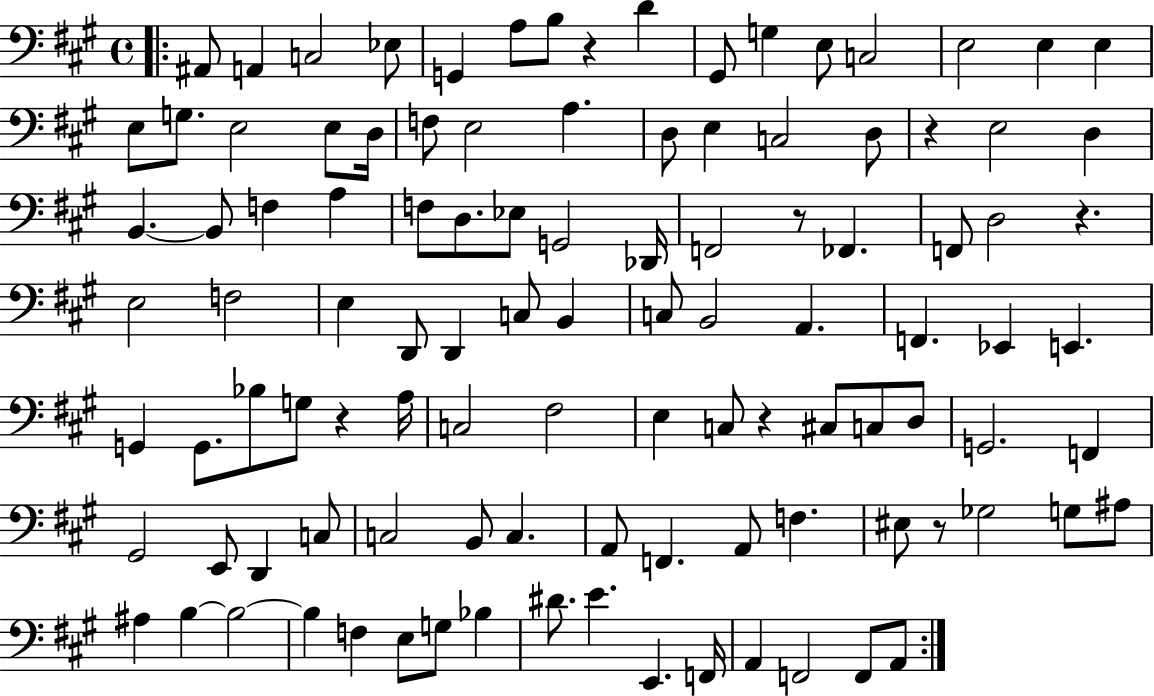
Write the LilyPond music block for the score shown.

{
  \clef bass
  \time 4/4
  \defaultTimeSignature
  \key a \major
  \repeat volta 2 { \bar ".|:" ais,8 a,4 c2 ees8 | g,4 a8 b8 r4 d'4 | gis,8 g4 e8 c2 | e2 e4 e4 | \break e8 g8. e2 e8 d16 | f8 e2 a4. | d8 e4 c2 d8 | r4 e2 d4 | \break b,4.~ b,8 f4 a4 | f8 d8. ees8 g,2 des,16 | f,2 r8 fes,4. | f,8 d2 r4. | \break e2 f2 | e4 d,8 d,4 c8 b,4 | c8 b,2 a,4. | f,4. ees,4 e,4. | \break g,4 g,8. bes8 g8 r4 a16 | c2 fis2 | e4 c8 r4 cis8 c8 d8 | g,2. f,4 | \break gis,2 e,8 d,4 c8 | c2 b,8 c4. | a,8 f,4. a,8 f4. | eis8 r8 ges2 g8 ais8 | \break ais4 b4~ b2~ | b4 f4 e8 g8 bes4 | dis'8. e'4. e,4. f,16 | a,4 f,2 f,8 a,8 | \break }
}